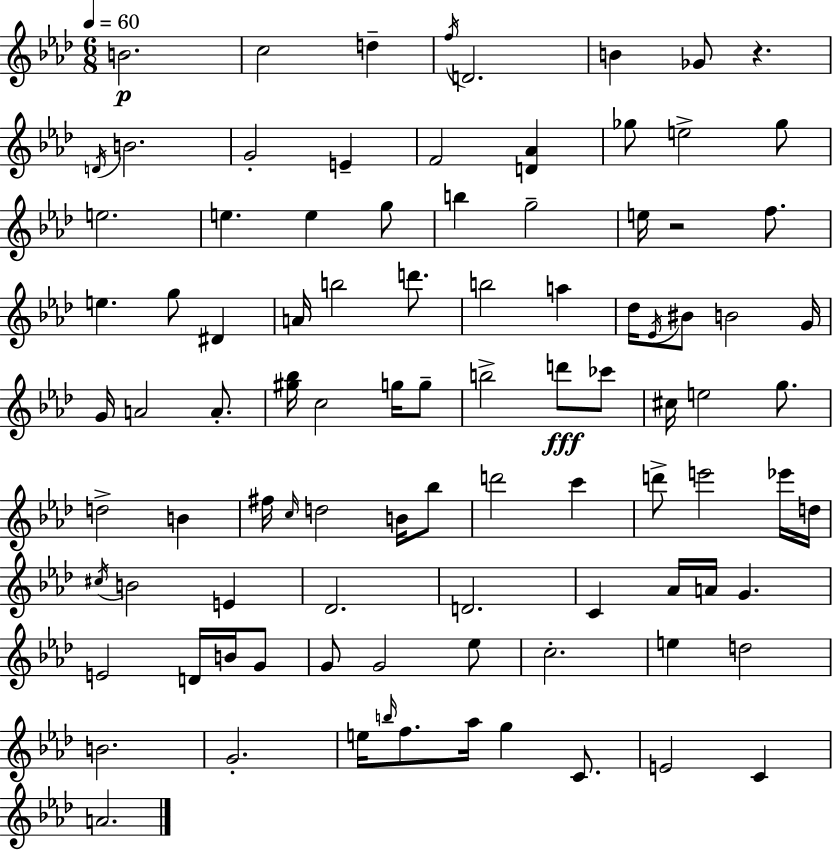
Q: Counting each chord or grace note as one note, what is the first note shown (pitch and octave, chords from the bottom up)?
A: B4